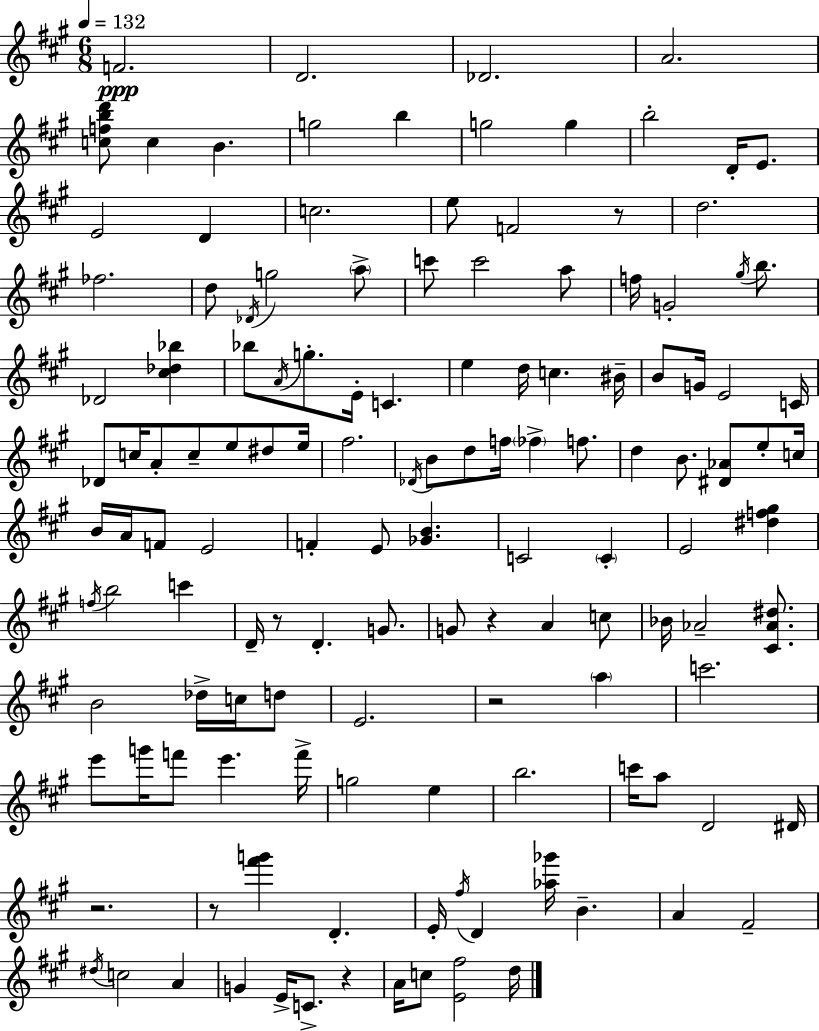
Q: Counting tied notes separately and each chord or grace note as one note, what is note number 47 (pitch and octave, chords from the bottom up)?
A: C4